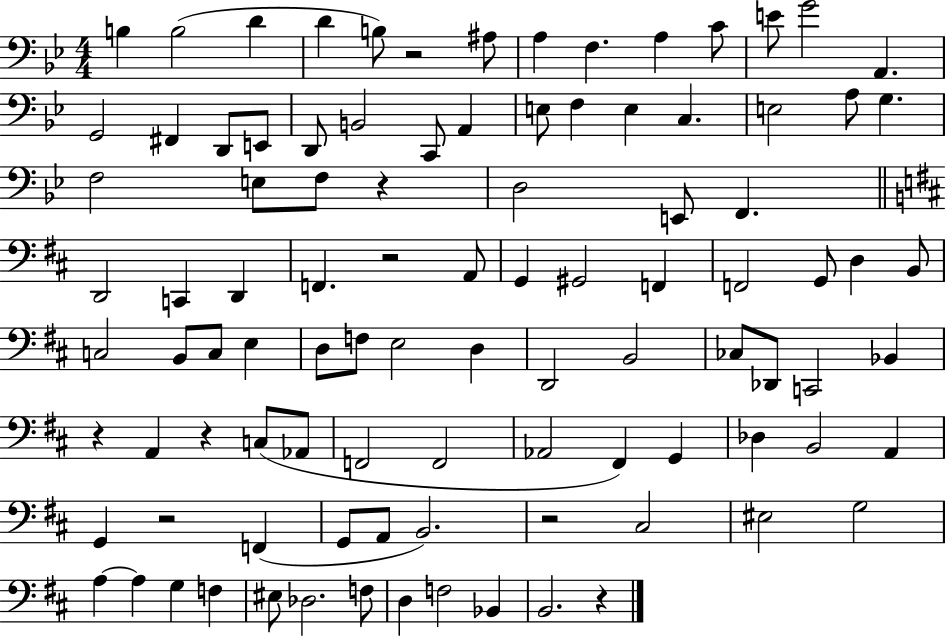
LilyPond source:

{
  \clef bass
  \numericTimeSignature
  \time 4/4
  \key bes \major
  b4 b2( d'4 | d'4 b8) r2 ais8 | a4 f4. a4 c'8 | e'8 g'2 a,4. | \break g,2 fis,4 d,8 e,8 | d,8 b,2 c,8 a,4 | e8 f4 e4 c4. | e2 a8 g4. | \break f2 e8 f8 r4 | d2 e,8 f,4. | \bar "||" \break \key b \minor d,2 c,4 d,4 | f,4. r2 a,8 | g,4 gis,2 f,4 | f,2 g,8 d4 b,8 | \break c2 b,8 c8 e4 | d8 f8 e2 d4 | d,2 b,2 | ces8 des,8 c,2 bes,4 | \break r4 a,4 r4 c8( aes,8 | f,2 f,2 | aes,2 fis,4) g,4 | des4 b,2 a,4 | \break g,4 r2 f,4( | g,8 a,8 b,2.) | r2 cis2 | eis2 g2 | \break a4~ a4 g4 f4 | eis8 des2. f8 | d4 f2 bes,4 | b,2. r4 | \break \bar "|."
}